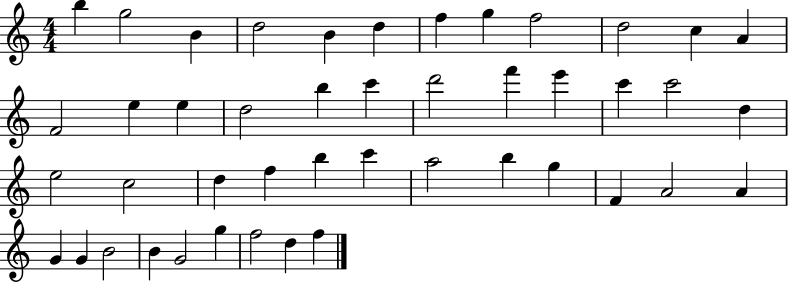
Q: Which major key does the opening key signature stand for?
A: C major